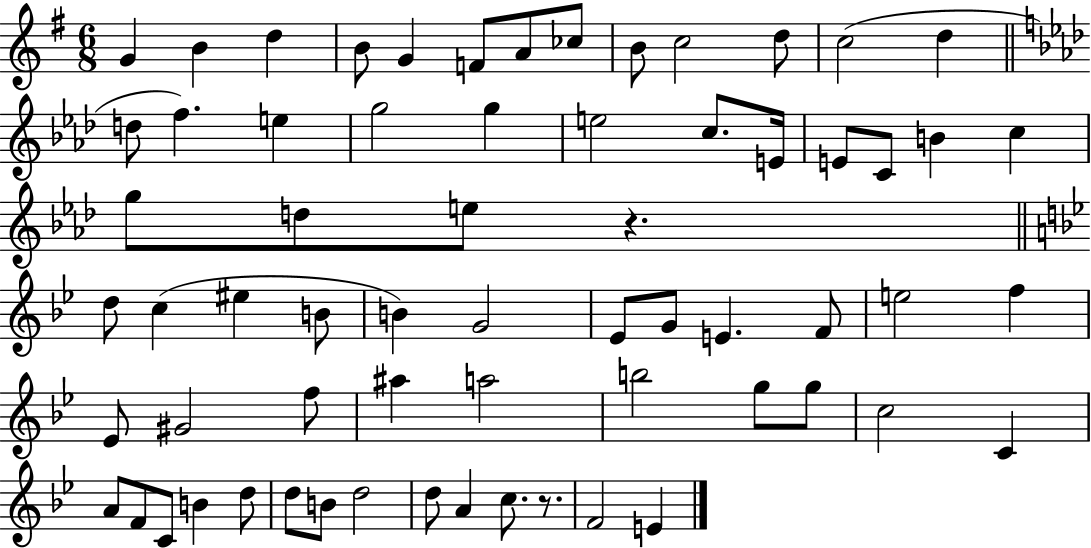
G4/q B4/q D5/q B4/e G4/q F4/e A4/e Cb5/e B4/e C5/h D5/e C5/h D5/q D5/e F5/q. E5/q G5/h G5/q E5/h C5/e. E4/s E4/e C4/e B4/q C5/q G5/e D5/e E5/e R/q. D5/e C5/q E#5/q B4/e B4/q G4/h Eb4/e G4/e E4/q. F4/e E5/h F5/q Eb4/e G#4/h F5/e A#5/q A5/h B5/h G5/e G5/e C5/h C4/q A4/e F4/e C4/e B4/q D5/e D5/e B4/e D5/h D5/e A4/q C5/e. R/e. F4/h E4/q